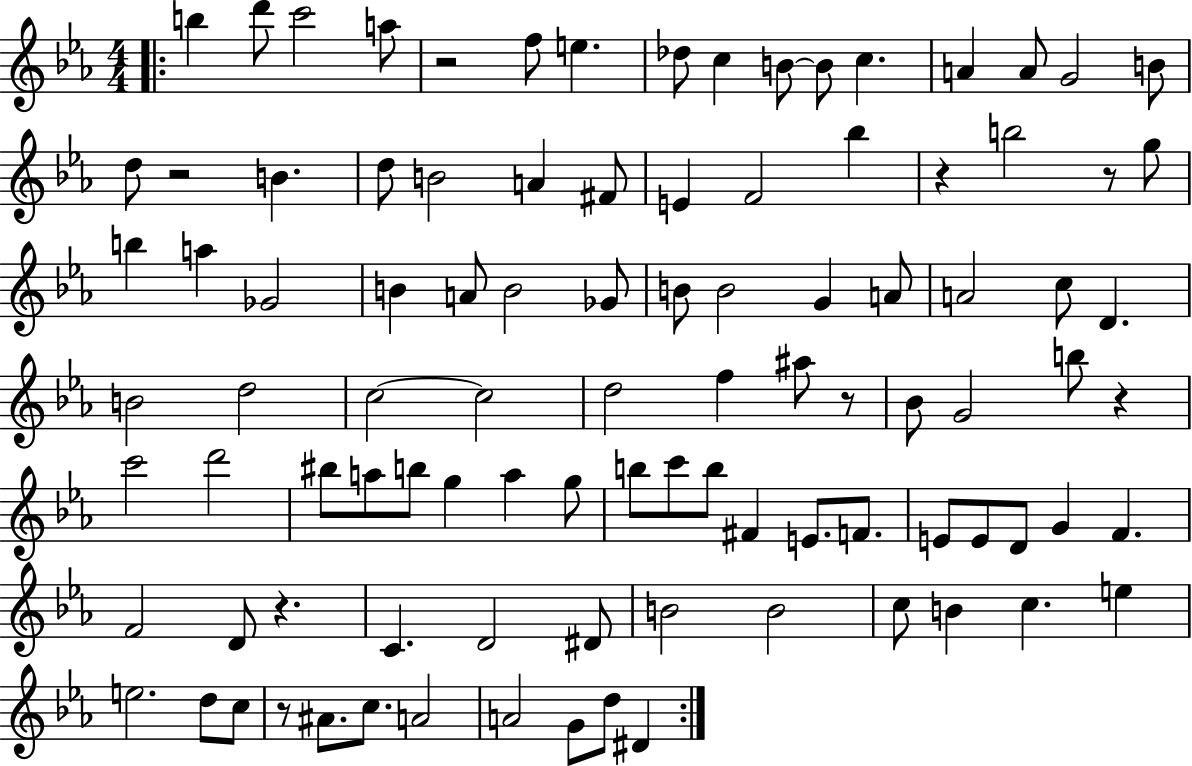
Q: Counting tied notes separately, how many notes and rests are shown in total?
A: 98